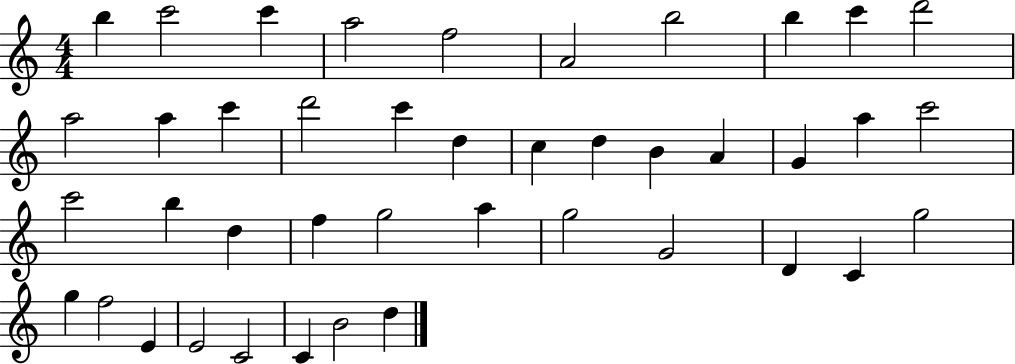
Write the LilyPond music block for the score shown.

{
  \clef treble
  \numericTimeSignature
  \time 4/4
  \key c \major
  b''4 c'''2 c'''4 | a''2 f''2 | a'2 b''2 | b''4 c'''4 d'''2 | \break a''2 a''4 c'''4 | d'''2 c'''4 d''4 | c''4 d''4 b'4 a'4 | g'4 a''4 c'''2 | \break c'''2 b''4 d''4 | f''4 g''2 a''4 | g''2 g'2 | d'4 c'4 g''2 | \break g''4 f''2 e'4 | e'2 c'2 | c'4 b'2 d''4 | \bar "|."
}